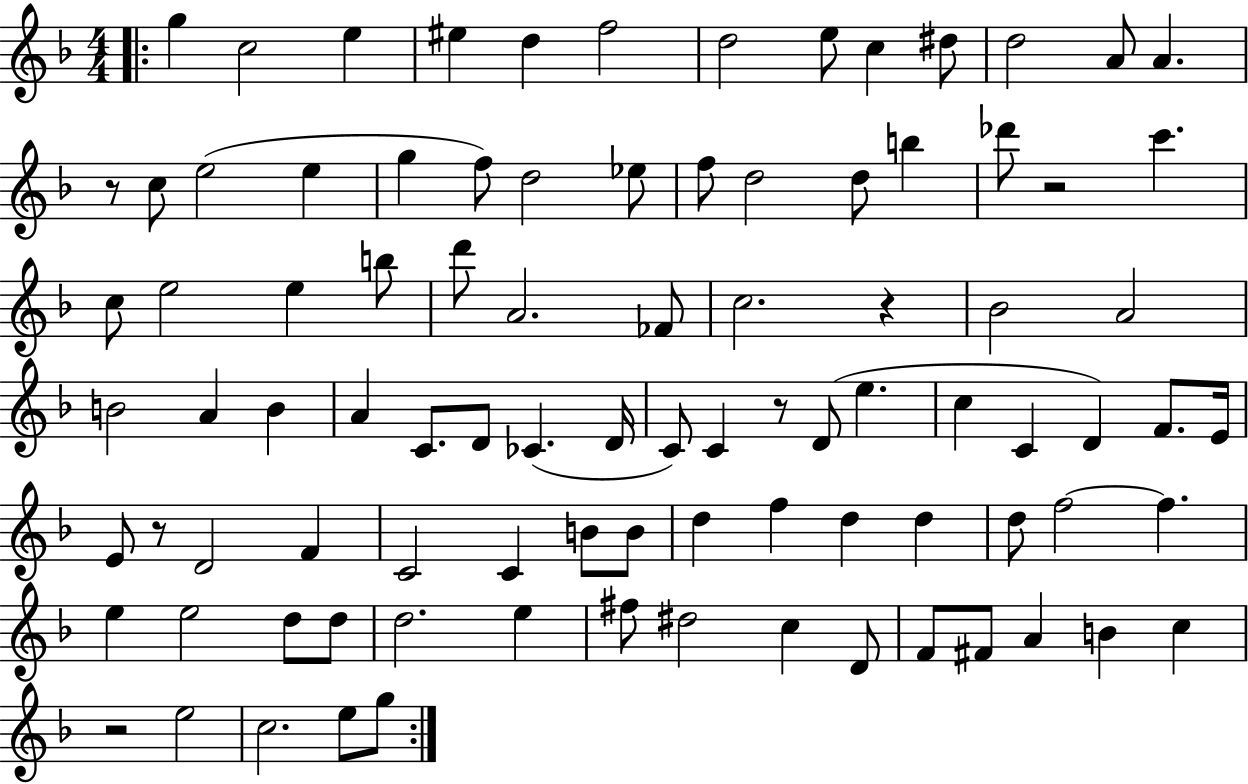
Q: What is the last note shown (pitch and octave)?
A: G5